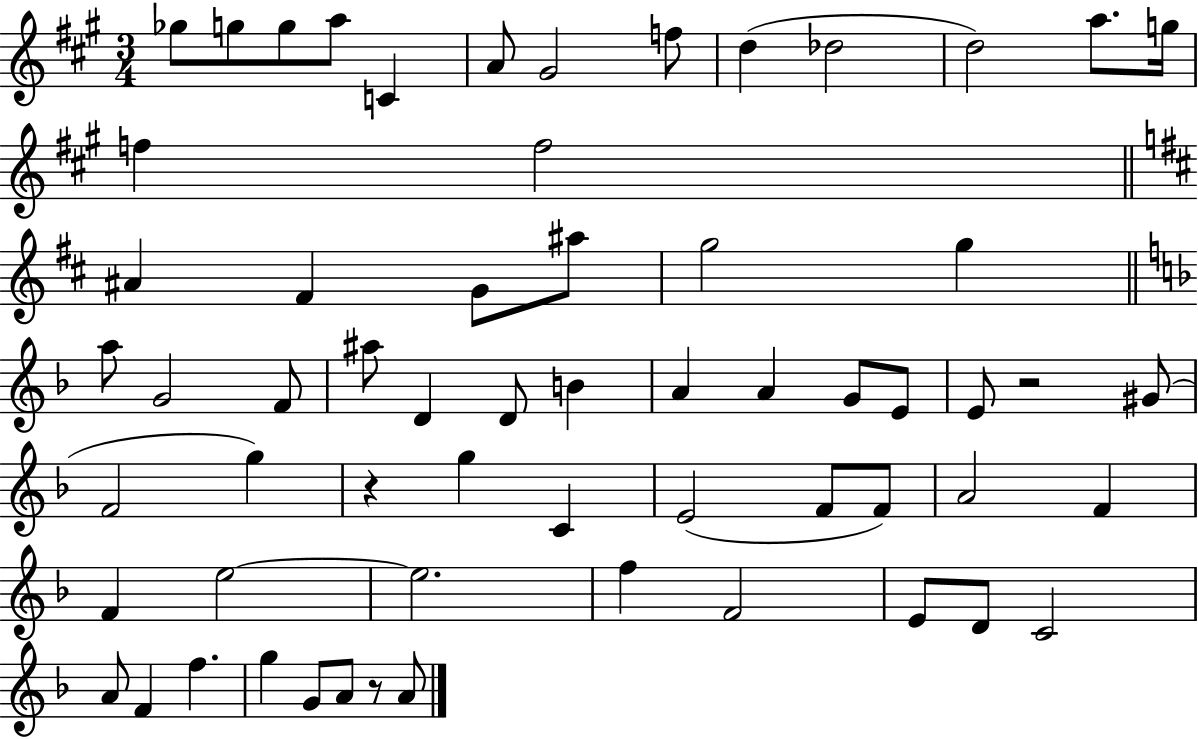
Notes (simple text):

Gb5/e G5/e G5/e A5/e C4/q A4/e G#4/h F5/e D5/q Db5/h D5/h A5/e. G5/s F5/q F5/h A#4/q F#4/q G4/e A#5/e G5/h G5/q A5/e G4/h F4/e A#5/e D4/q D4/e B4/q A4/q A4/q G4/e E4/e E4/e R/h G#4/e F4/h G5/q R/q G5/q C4/q E4/h F4/e F4/e A4/h F4/q F4/q E5/h E5/h. F5/q F4/h E4/e D4/e C4/h A4/e F4/q F5/q. G5/q G4/e A4/e R/e A4/e